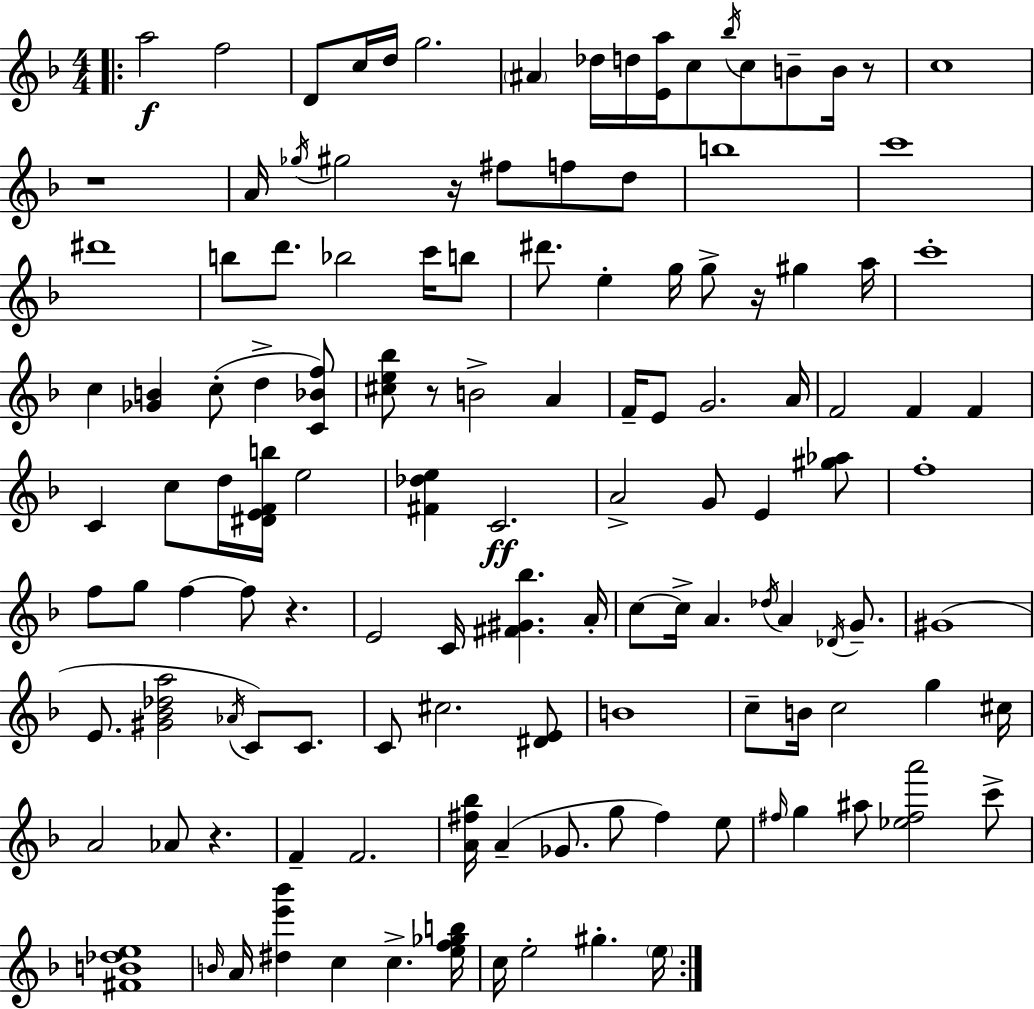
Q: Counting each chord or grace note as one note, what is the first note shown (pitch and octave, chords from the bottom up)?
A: A5